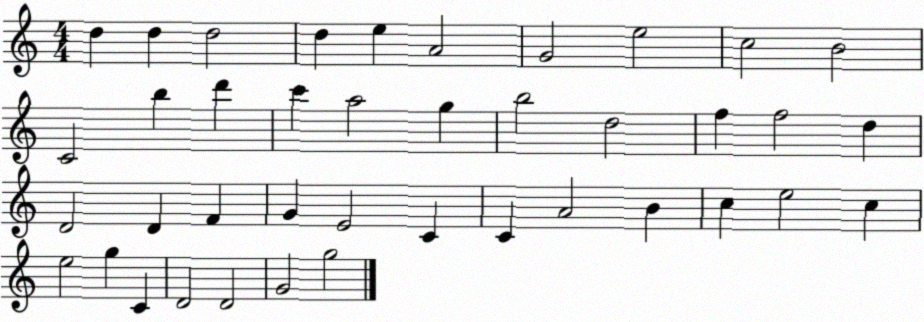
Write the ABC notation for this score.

X:1
T:
M:4/4
L:1/8
K:C
d2 d2 d4 | d2 e2 A4 | G4 e4 | c4 B4 |
C4 b2 d'2 | c'2 a4 g2 | b4 d4 | f2 f4 d2 |
D4 D2 F2 | G2 E4 C2 | C2 A4 B2 | c2 e4 c2 |
e4 g2 C2 | D4 D4 | G4 g4 |]